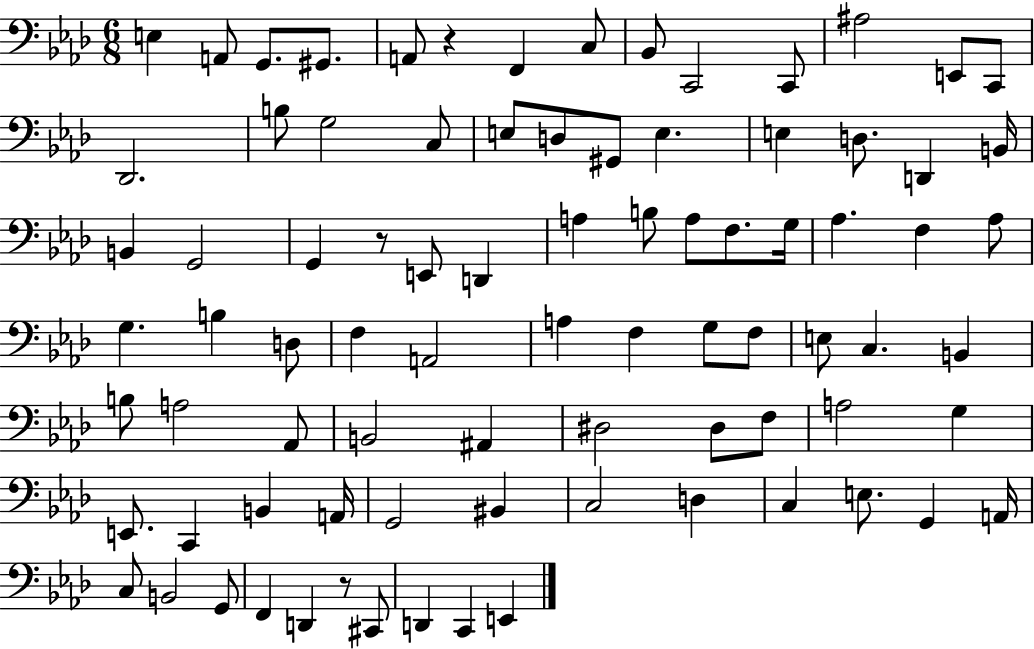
{
  \clef bass
  \numericTimeSignature
  \time 6/8
  \key aes \major
  e4 a,8 g,8. gis,8. | a,8 r4 f,4 c8 | bes,8 c,2 c,8 | ais2 e,8 c,8 | \break des,2. | b8 g2 c8 | e8 d8 gis,8 e4. | e4 d8. d,4 b,16 | \break b,4 g,2 | g,4 r8 e,8 d,4 | a4 b8 a8 f8. g16 | aes4. f4 aes8 | \break g4. b4 d8 | f4 a,2 | a4 f4 g8 f8 | e8 c4. b,4 | \break b8 a2 aes,8 | b,2 ais,4 | dis2 dis8 f8 | a2 g4 | \break e,8. c,4 b,4 a,16 | g,2 bis,4 | c2 d4 | c4 e8. g,4 a,16 | \break c8 b,2 g,8 | f,4 d,4 r8 cis,8 | d,4 c,4 e,4 | \bar "|."
}